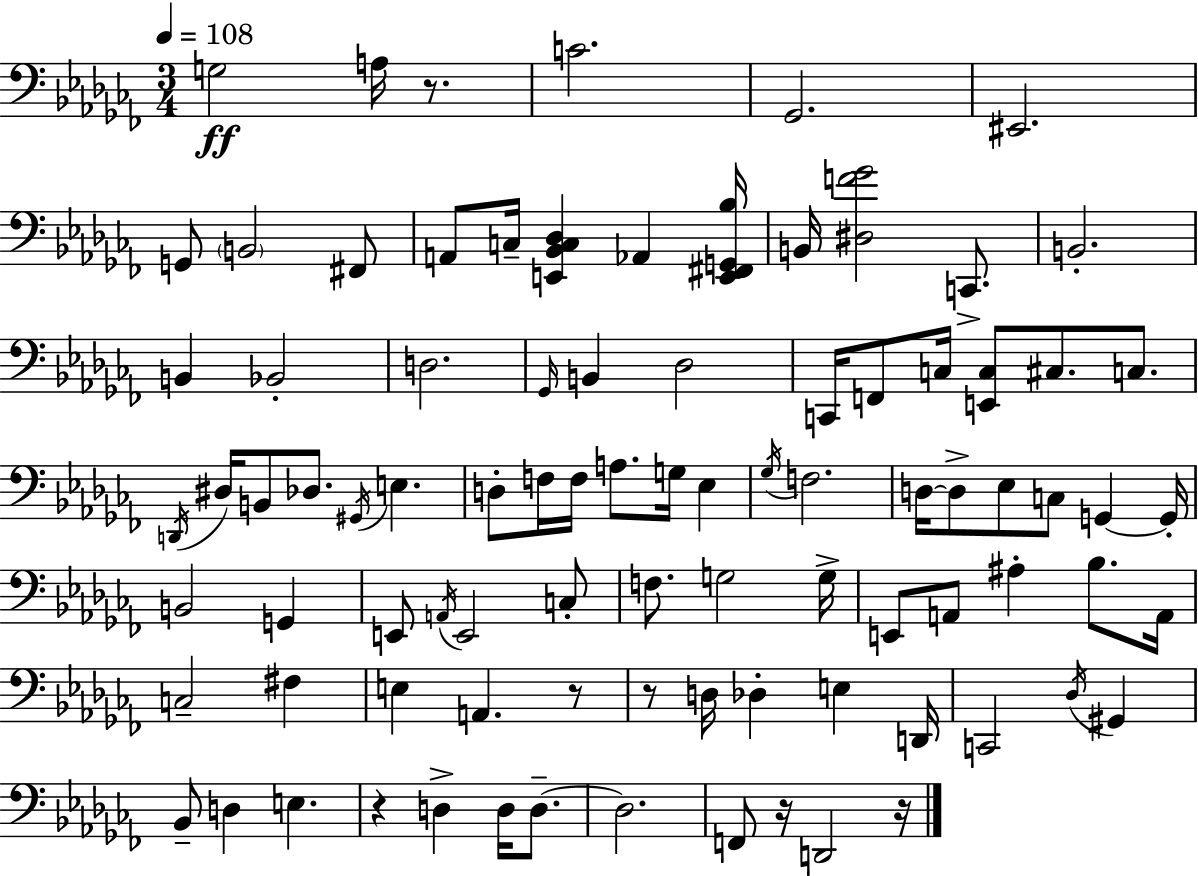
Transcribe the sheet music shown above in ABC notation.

X:1
T:
M:3/4
L:1/8
Q:1/4=108
K:Abm clef=bass
!ff!=G,4 =A,/2 z3/2 | =C6 | G,,6 | ^E,,6 |
=G,, =B,,4 ^F,, | =A,, !tenuto!=C,/2 [=E,,B,,=C,D,]2 _A,,2 [=E,,^F,,=G,,B,]/2 | =B,,/2 [^D,=FG]4 !accent!=C,,3/2 | .=B,,6 |
=B,,2 ._B,,4 | =D,6 | {G,,/2} =B,,2 D,4 | =C,,/2 =F,, =C,/2 [=E,,=C,] ^C,3/2 =C,3/2 |
{/=D,,/2} ^D,/2 =B,, _D,3/2 {/^G,,/2} =E,3 | .=D, =F,/2 =F,/2 =A,3/2 =G,/2 E,2 | {/G,/2} =F,6 | =D,/2- !accent!=D, E, =C, =G,,2- .=G,,/2 |
=B,,4 =G,,2 | =E,, {/=A,,/2} =E,,4 .=C, | =F,3/2 =G,4 !accent!=G,/2 | =E,, =A,, .^A,2 B,3/2 =A,,/2 |
!tenuto!=C,4 ^F,2 | =E,2 =A,,3 z | z =D,/2 ._D,2 =E,2 =D,,/2 | =C,,4 {/D,/2} ^G,,2 |
!tenuto!B,, =D,2 =E,3 | z2 !accent!=D,2 =D,/2 !tenuto!=D,3/2- | =D,6 | =F,, z/2 =D,,4 z/2 |]